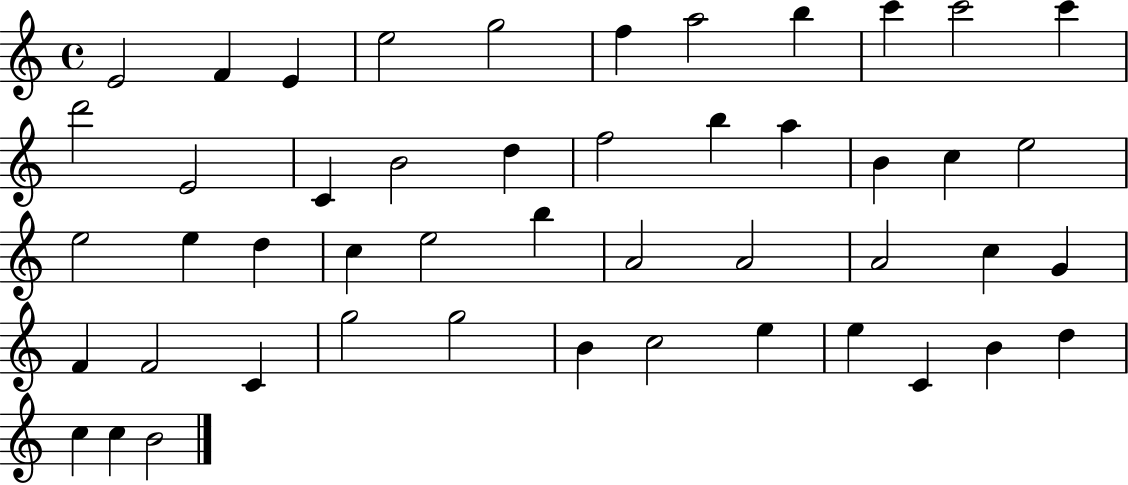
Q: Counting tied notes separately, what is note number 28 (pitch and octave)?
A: B5